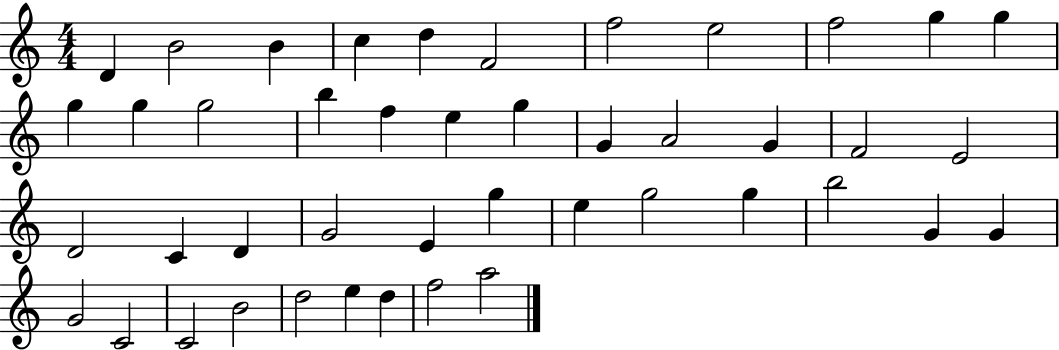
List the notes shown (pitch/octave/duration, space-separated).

D4/q B4/h B4/q C5/q D5/q F4/h F5/h E5/h F5/h G5/q G5/q G5/q G5/q G5/h B5/q F5/q E5/q G5/q G4/q A4/h G4/q F4/h E4/h D4/h C4/q D4/q G4/h E4/q G5/q E5/q G5/h G5/q B5/h G4/q G4/q G4/h C4/h C4/h B4/h D5/h E5/q D5/q F5/h A5/h